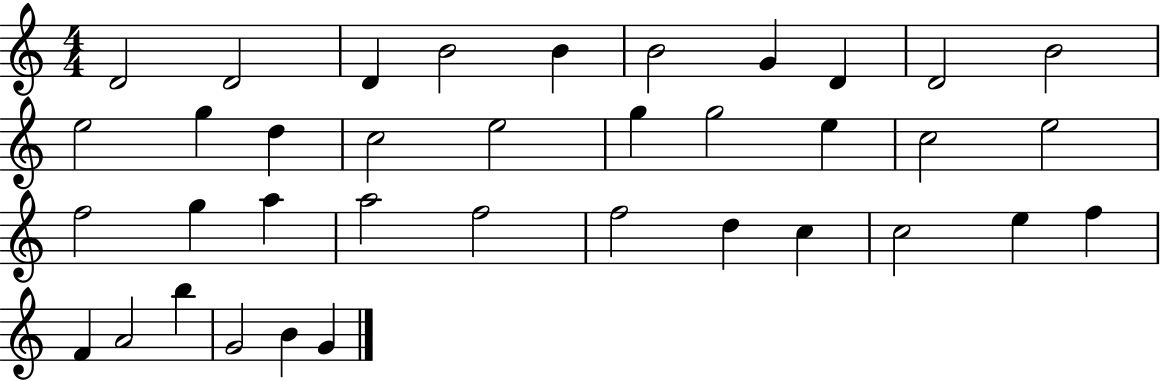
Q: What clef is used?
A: treble